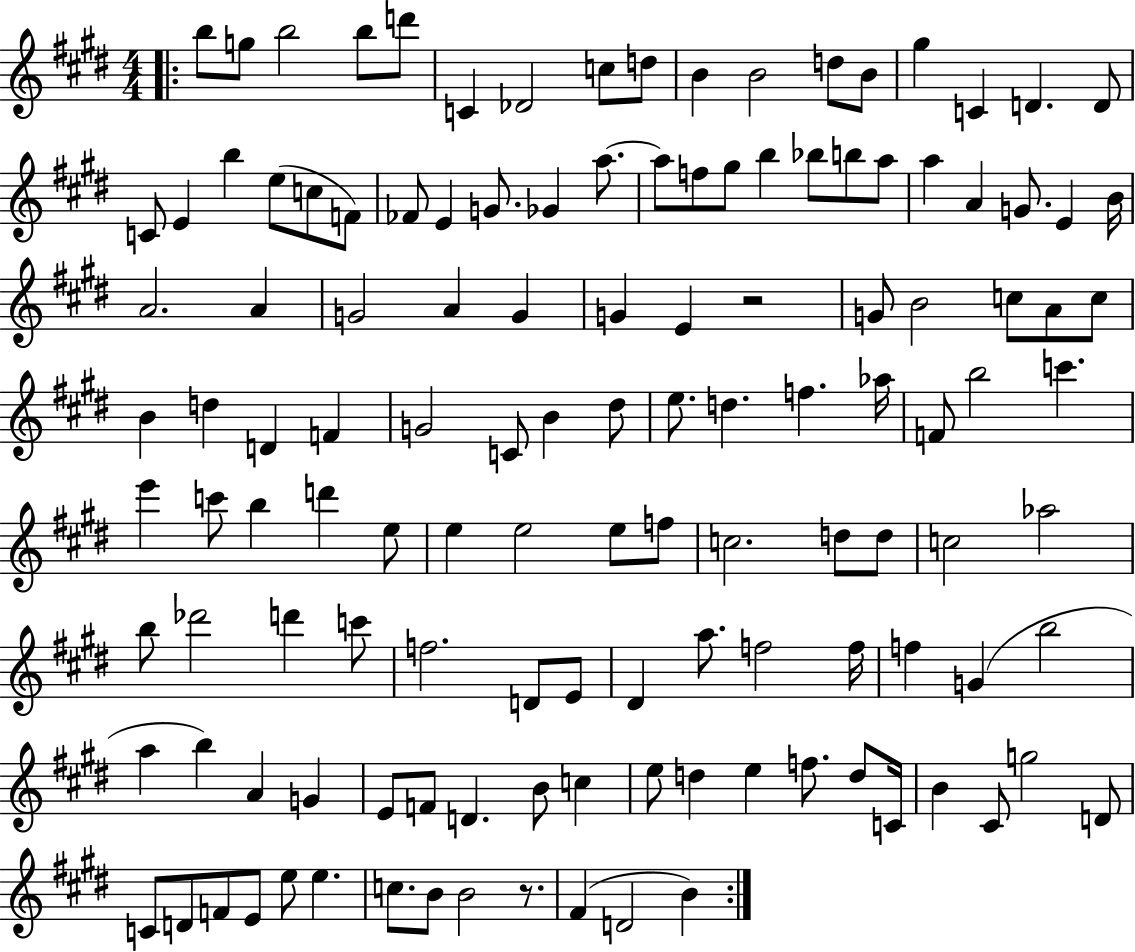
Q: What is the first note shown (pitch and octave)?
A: B5